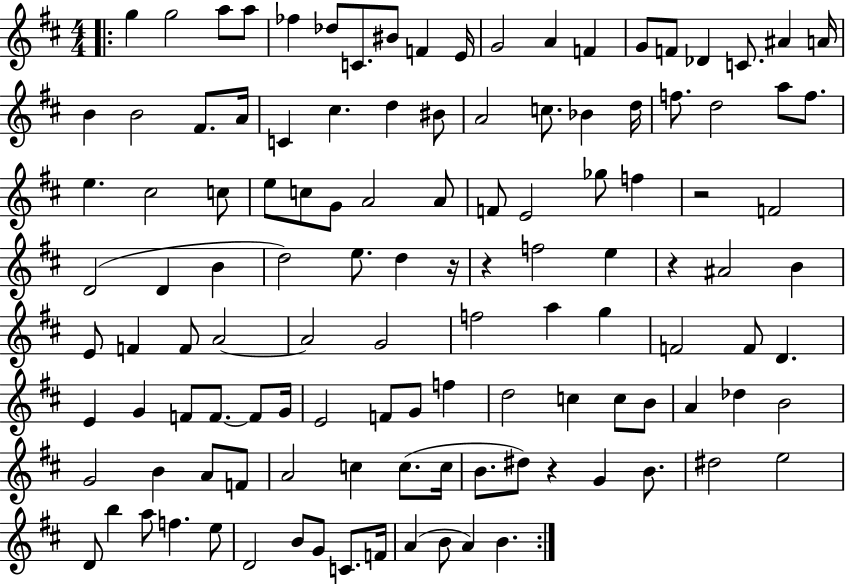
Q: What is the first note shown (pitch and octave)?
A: G5